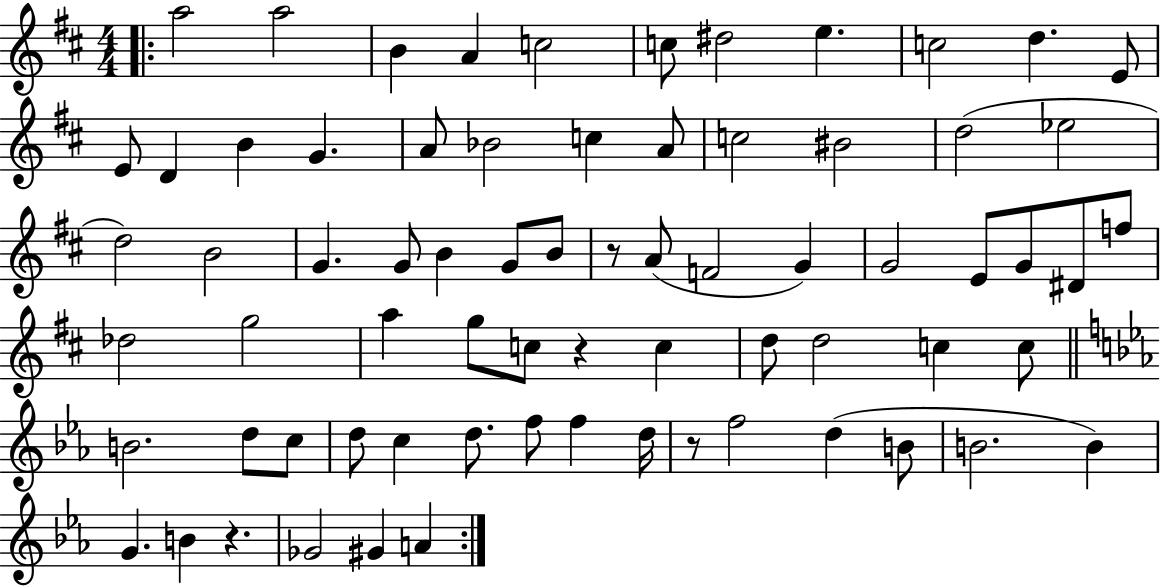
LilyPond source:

{
  \clef treble
  \numericTimeSignature
  \time 4/4
  \key d \major
  \repeat volta 2 { \bar ".|:" a''2 a''2 | b'4 a'4 c''2 | c''8 dis''2 e''4. | c''2 d''4. e'8 | \break e'8 d'4 b'4 g'4. | a'8 bes'2 c''4 a'8 | c''2 bis'2 | d''2( ees''2 | \break d''2) b'2 | g'4. g'8 b'4 g'8 b'8 | r8 a'8( f'2 g'4) | g'2 e'8 g'8 dis'8 f''8 | \break des''2 g''2 | a''4 g''8 c''8 r4 c''4 | d''8 d''2 c''4 c''8 | \bar "||" \break \key ees \major b'2. d''8 c''8 | d''8 c''4 d''8. f''8 f''4 d''16 | r8 f''2 d''4( b'8 | b'2. b'4) | \break g'4. b'4 r4. | ges'2 gis'4 a'4 | }
}